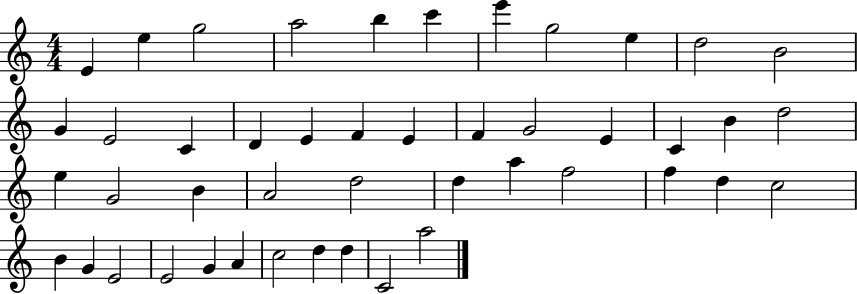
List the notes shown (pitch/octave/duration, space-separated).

E4/q E5/q G5/h A5/h B5/q C6/q E6/q G5/h E5/q D5/h B4/h G4/q E4/h C4/q D4/q E4/q F4/q E4/q F4/q G4/h E4/q C4/q B4/q D5/h E5/q G4/h B4/q A4/h D5/h D5/q A5/q F5/h F5/q D5/q C5/h B4/q G4/q E4/h E4/h G4/q A4/q C5/h D5/q D5/q C4/h A5/h